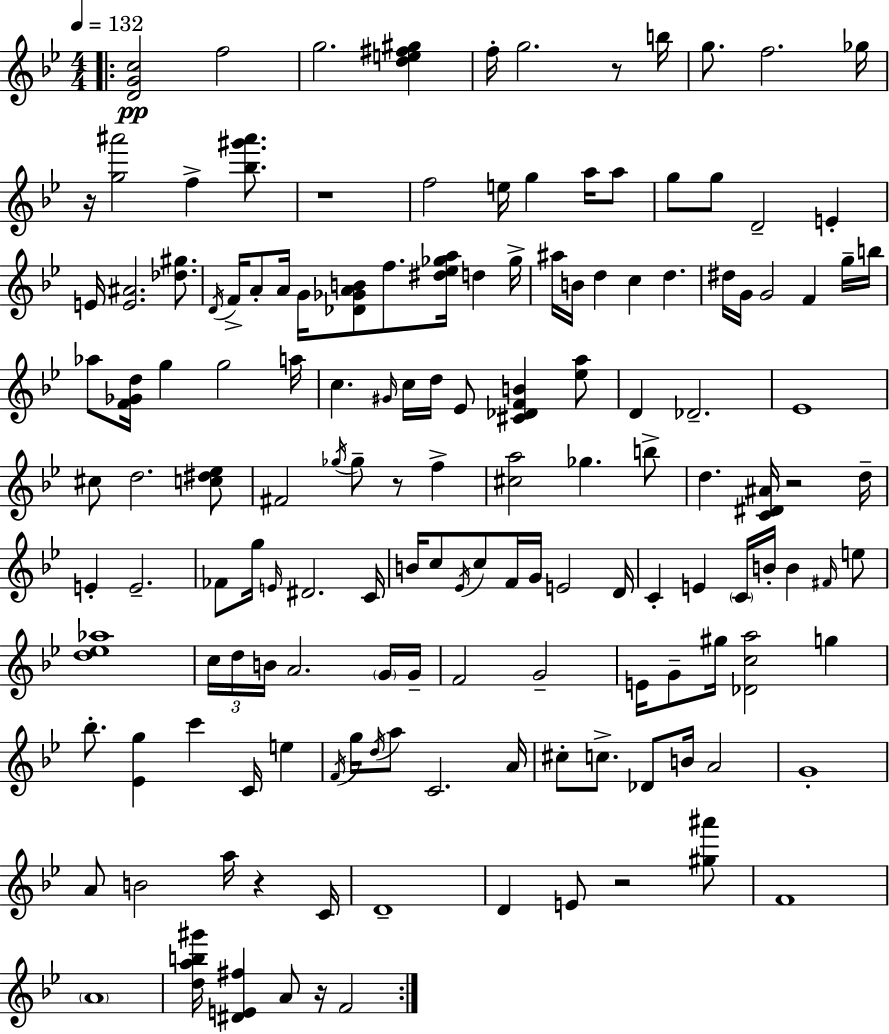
X:1
T:
M:4/4
L:1/8
Q:1/4=132
K:Gm
|: !pp![DGc]4 f4 | g6 [d=e^f^g]2 | .f/2 g6 z =b/2 | g3/2 f6 _g/2 |
z/2 [g^a']4 !accent!f2 [b^g'^a']3/2 | z8 | f4 =e/2 g2 a/2 a | g g !tenuto!D4 .=E2 |
=E/2 [=E^A]6 [_d^g]3/2 | {/D/2} !accent!F/2 .A A/2 G/2 [_D_GA=B] f3/2 [^de_ga]/2 =d2 !accent!_g/2 | ^a/2 =B/2 d2 c2 d3 | ^d/2 G/2 G4 F2 !tenuto!g/2 =b/2 |
_a [F_Gd]/2 =g2 =g4 =a/2 | c3 {^G/2} c/2 d/2 E [^C_DF=B]2 [ea] | D2 !tenuto!_D6 | E8 |
^c d6 [=c^de] | ^F4 {/_g/2} !tenuto!_g z !accent!=f2 | [^ca]4 _g3 !accent!=b | d3 [C^D^A]/2 z4 !tenuto!=d/2 |
.=E2 !tenuto!=E6 | _F g/2 {=E/2} ^D6 C/2 | =B/2 c {/E/2} c F/2 G/2 =E4 D/2 | .C2 =E2 C/2 .=B/2 =B2 {^F/2} =e |
[de_a]8 | (3c/2 d/2 =B/2 A6 G/2 !tenuto!G/2 | F4 !tenuto!G4 | =E/2 !tenuto!G ^g/2 [_Dca]4 =g2 |
.b3/2 [Eg]2 c'2 C/2 =e2 | {/F/2} g/2 {/d/2} a C6 A/2 | .^c !accent!=c3/2 _D =B/2 A4 | .G8 |
A =B4 a/2 z2 C/2 | !tenuto!D8 | D2 =E z4 [^g^a'] | F8 |
A8 | [da=b^g']/2 [^D=E^f]2 A z/2 =F4 :|